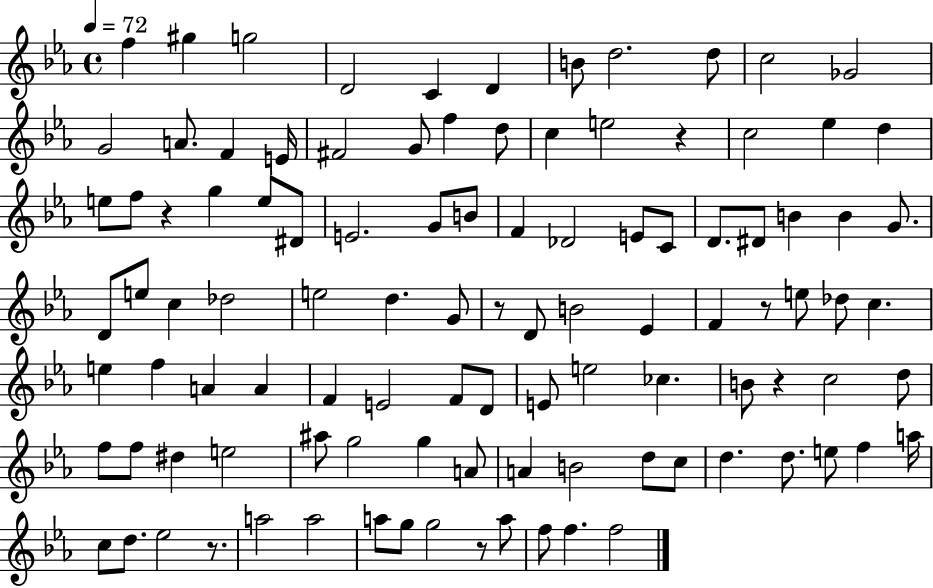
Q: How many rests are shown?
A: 7